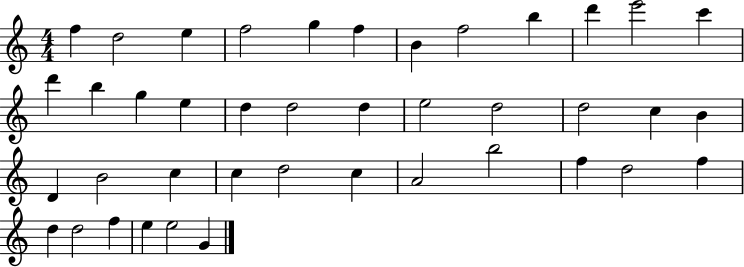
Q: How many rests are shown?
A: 0